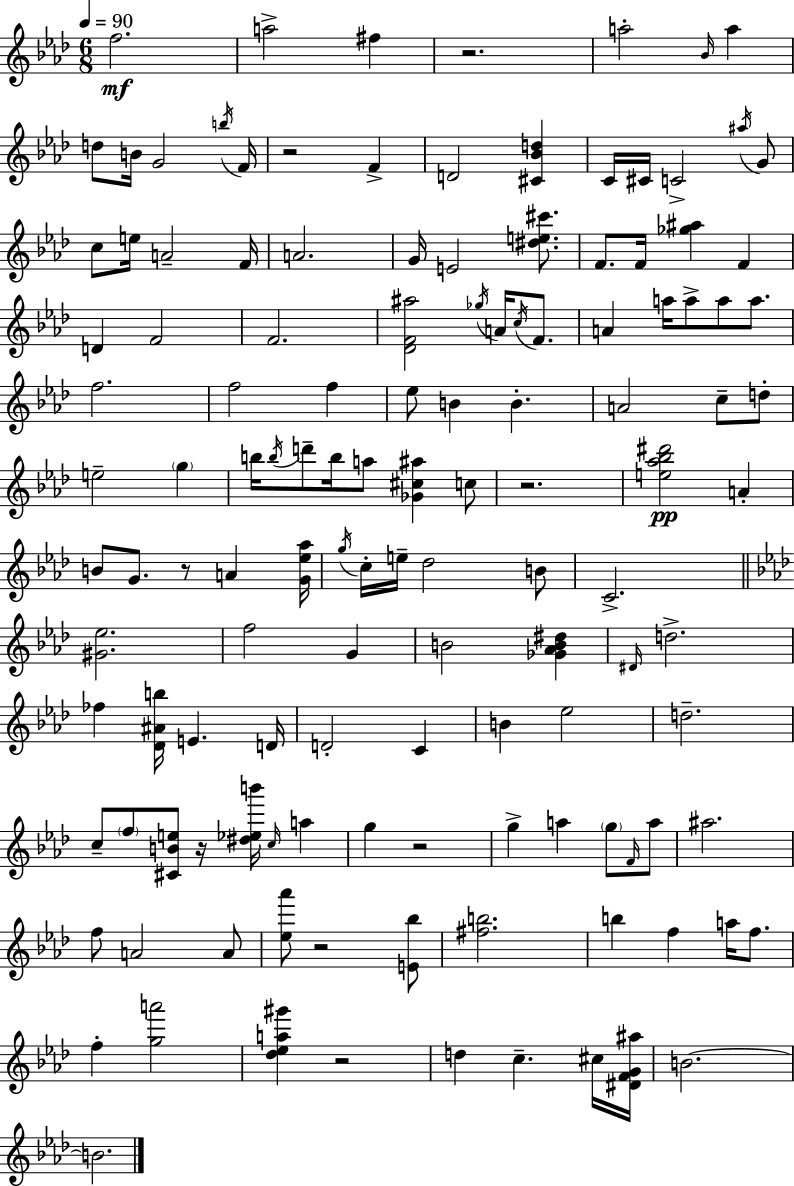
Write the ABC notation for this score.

X:1
T:
M:6/8
L:1/8
Q:1/4=90
K:Fm
!mf!f6 | !accent!=a4 ^f2 | z6 | .=a4 {B/2} =a2 |
=d =B/2 G4 {/=b/2} F/2 | z4 !accent!F2 | =D4 [^CB=d]2 | C/2 ^C/2 !accent!=C4 {/^a/2} G |
c =e/2 !tenuto!=A4 F/2 | =A6 | G/2 =E4 [^d=e^c']3/2 | F3/2 F/2 [_g^a]2 F2 |
=D2 F4 | F6 | [DF^a]4 {/_g/2} =A/2 {/c/2} F3/2 | =A2 =a/2 !accent!=a =a =a3/2 |
f6 | f4 f2 | e =B2 .=B3 | =A4 !tenuto!c .=d |
!tenuto!=e4 g2 | =b/2 {/=b/2} !tenuto!=d' =b/2 =a [_G^c^a]2 =c | z6 | !pp![=eab^d']4 .=A2 |
=B G3/2 z =A2 [Ge_a]/2 | {/g/2} .c/2 !tenuto!=e/2 d4 =B | !accent!C6 ||
K:Fm
[^Ge]6 | f4 G2 | =B4 [_GA=B^d]2 | {^D/2} !accent!=d6 |
_f2 [D^A=b]/2 =E3 =D/2 | .=D4 C2 | =B2 e4 | !tenuto!=d6 |
!tenuto!c f [^C=B=e] z/2 [^d_e=b']/2 {=c/2} =a2 | g2 z4 | !accent!g2 =a2 g {F/2} =a | ^a6 |
f =A4 =A | [ea'] z4 [=Eb] | [^f=b]6 | =b2 f2 =a/2 f3/2 |
.f2 [g=a']4 | [de=a^g']2 z4 | =d2 !tenuto!c3 ^c/2 [^DFG^a]/2 | =B6- |
=B6 |]